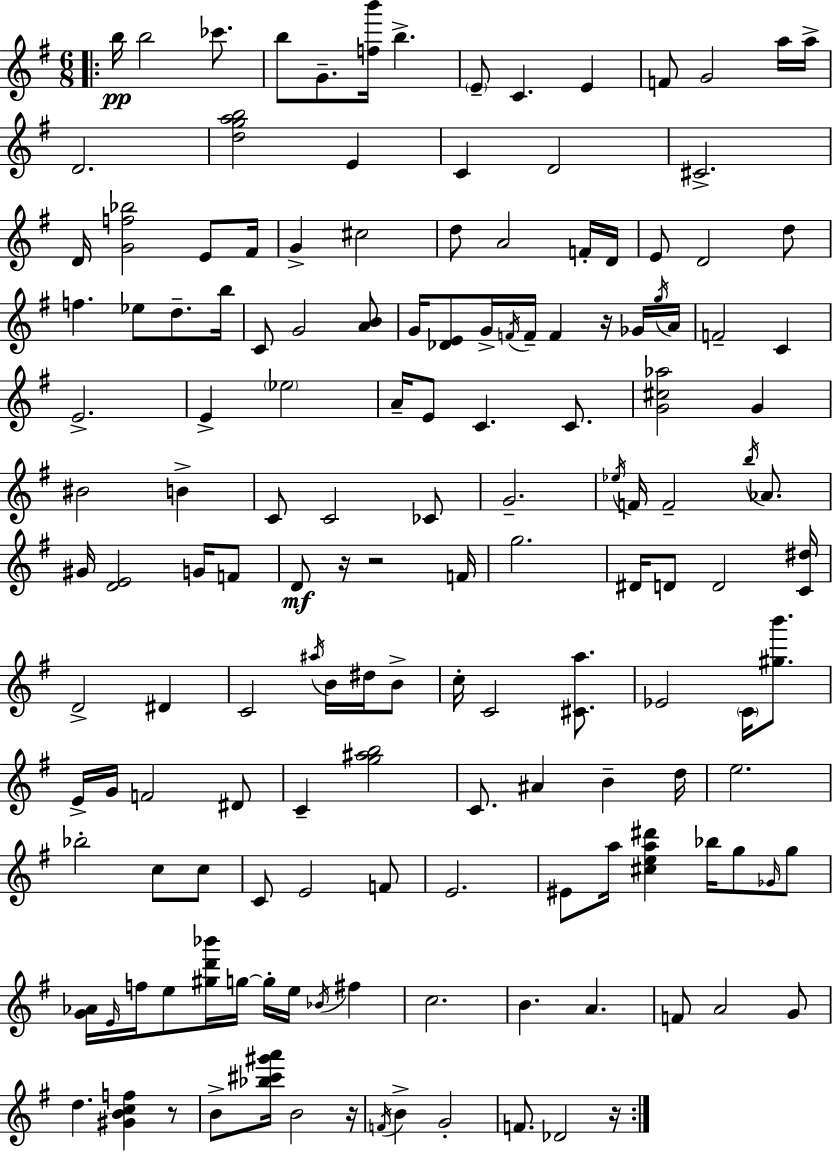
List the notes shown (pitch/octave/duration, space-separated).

B5/s B5/h Cb6/e. B5/e G4/e. [F5,B6]/s B5/q. E4/e C4/q. E4/q F4/e G4/h A5/s A5/s D4/h. [D5,G5,A5,B5]/h E4/q C4/q D4/h C#4/h. D4/s [G4,F5,Bb5]/h E4/e F#4/s G4/q C#5/h D5/e A4/h F4/s D4/s E4/e D4/h D5/e F5/q. Eb5/e D5/e. B5/s C4/e G4/h [A4,B4]/e G4/s [Db4,E4]/e G4/s {F4/s} F4/s F4/q R/s Gb4/s {G5/s} A4/s F4/h C4/q E4/h. E4/q Eb5/h A4/s E4/e C4/q. C4/e. [G4,C#5,Ab5]/h G4/q B#4/h B4/q C4/e C4/h Cb4/e G4/h. {Eb5/s} F4/s F4/h {B5/s} Ab4/e. G#4/s [D4,E4]/h G4/s F4/e D4/e R/s R/h F4/s G5/h. D#4/s D4/e D4/h [C4,D#5]/s D4/h D#4/q C4/h {A#5/s} B4/s D#5/s B4/e C5/s C4/h [C#4,A5]/e. Eb4/h C4/s [G#5,B6]/e. E4/s G4/s F4/h D#4/e C4/q [G5,A#5,B5]/h C4/e. A#4/q B4/q D5/s E5/h. Bb5/h C5/e C5/e C4/e E4/h F4/e E4/h. E#4/e A5/s [C#5,E5,A5,D#6]/q Bb5/s G5/e {Gb4/s} G5/e [G4,Ab4]/s {E4/s} F5/s E5/e [G#5,D6,Bb6]/s G5/s G5/s E5/s {Bb4/s} F#5/q C5/h. B4/q. A4/q. F4/e A4/h G4/e D5/q. [G#4,B4,C5,F5]/q R/e B4/e [Bb5,C#6,G#6,A6]/s B4/h R/s {F4/s} B4/q G4/h F4/e. Db4/h R/s